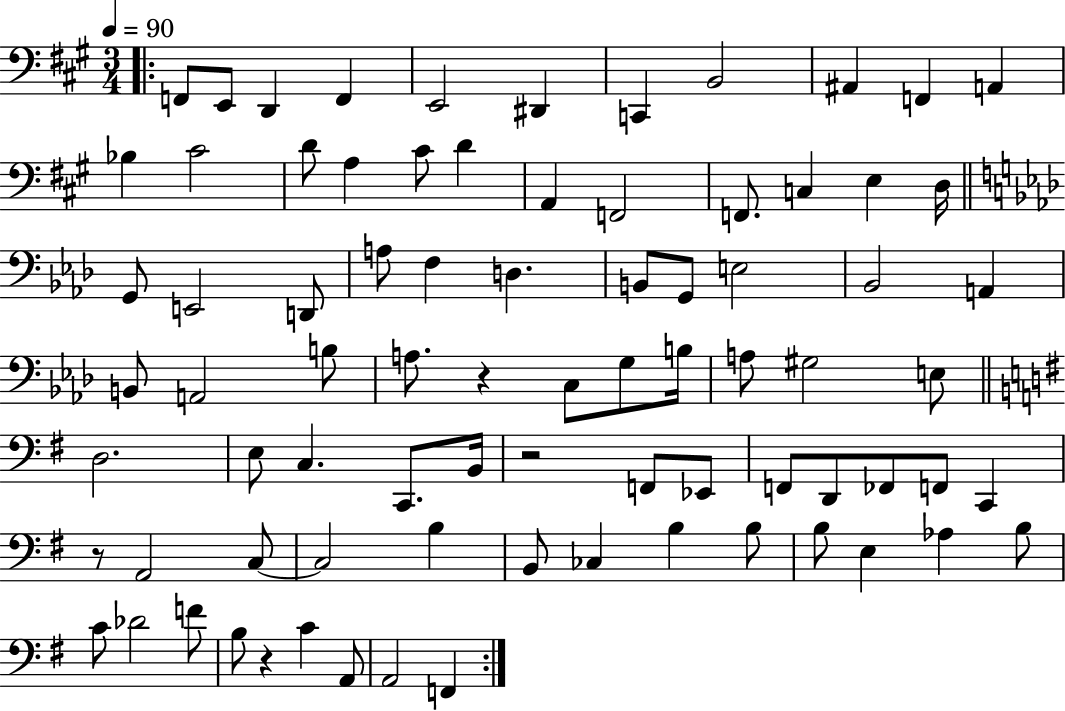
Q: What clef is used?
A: bass